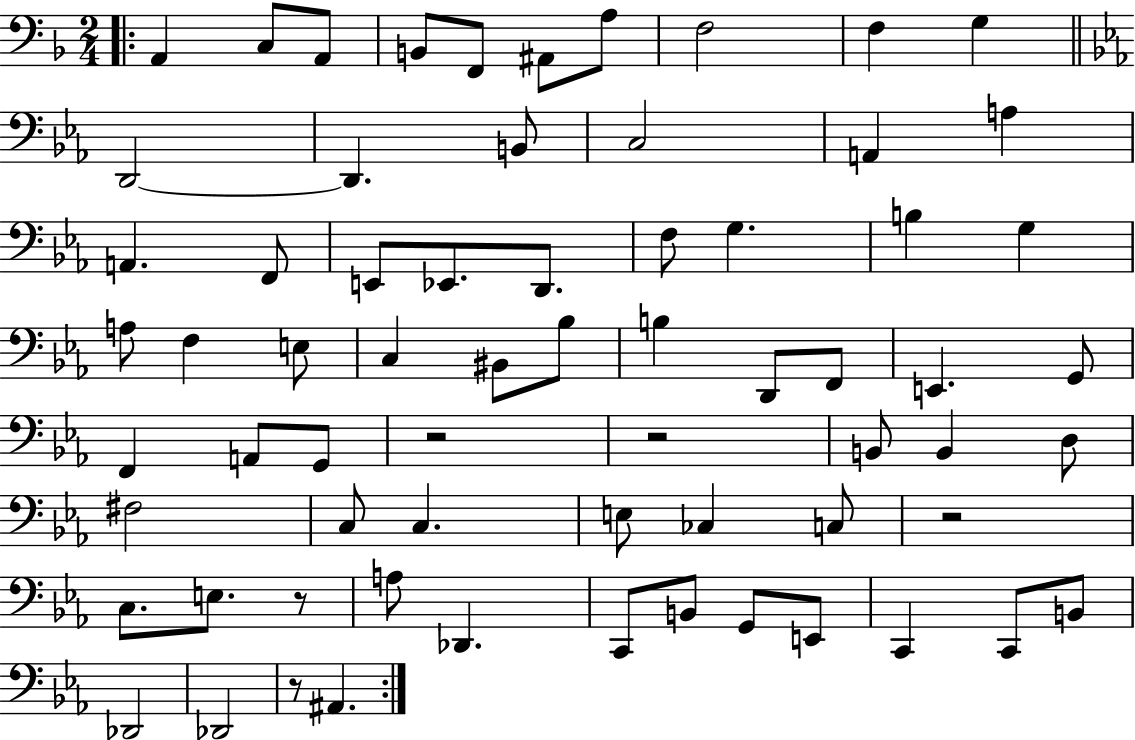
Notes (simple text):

A2/q C3/e A2/e B2/e F2/e A#2/e A3/e F3/h F3/q G3/q D2/h D2/q. B2/e C3/h A2/q A3/q A2/q. F2/e E2/e Eb2/e. D2/e. F3/e G3/q. B3/q G3/q A3/e F3/q E3/e C3/q B#2/e Bb3/e B3/q D2/e F2/e E2/q. G2/e F2/q A2/e G2/e R/h R/h B2/e B2/q D3/e F#3/h C3/e C3/q. E3/e Cb3/q C3/e R/h C3/e. E3/e. R/e A3/e Db2/q. C2/e B2/e G2/e E2/e C2/q C2/e B2/e Db2/h Db2/h R/e A#2/q.